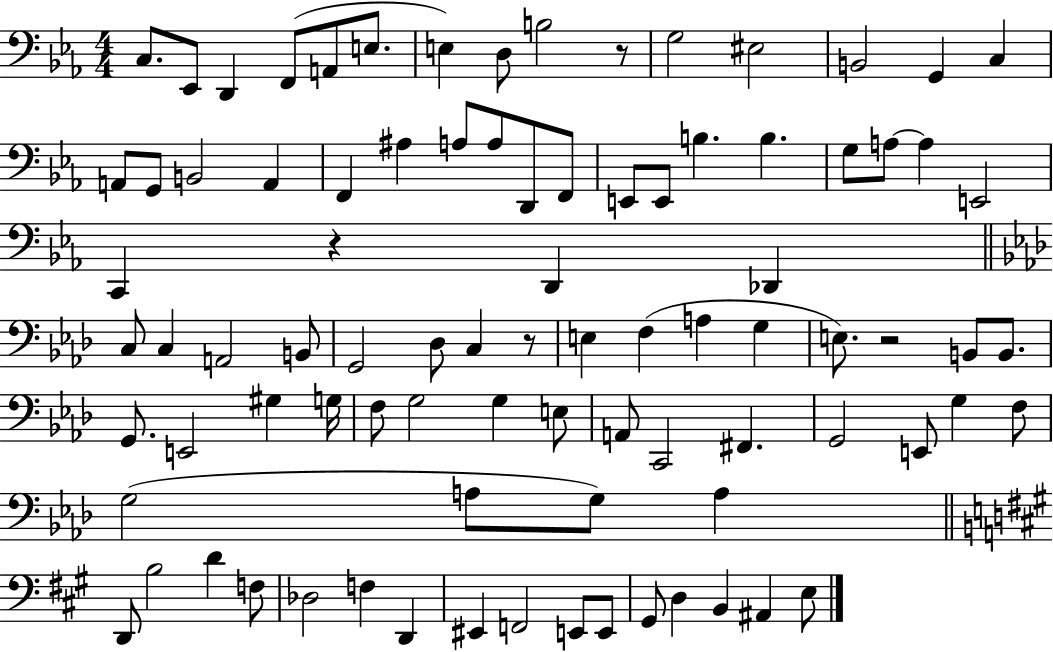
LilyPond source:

{
  \clef bass
  \numericTimeSignature
  \time 4/4
  \key ees \major
  c8. ees,8 d,4 f,8( a,8 e8. | e4) d8 b2 r8 | g2 eis2 | b,2 g,4 c4 | \break a,8 g,8 b,2 a,4 | f,4 ais4 a8 a8 d,8 f,8 | e,8 e,8 b4. b4. | g8 a8~ a4 e,2 | \break c,4 r4 d,4 des,4 | \bar "||" \break \key aes \major c8 c4 a,2 b,8 | g,2 des8 c4 r8 | e4 f4( a4 g4 | e8.) r2 b,8 b,8. | \break g,8. e,2 gis4 g16 | f8 g2 g4 e8 | a,8 c,2 fis,4. | g,2 e,8 g4 f8 | \break g2( a8 g8) a4 | \bar "||" \break \key a \major d,8 b2 d'4 f8 | des2 f4 d,4 | eis,4 f,2 e,8 e,8 | gis,8 d4 b,4 ais,4 e8 | \break \bar "|."
}